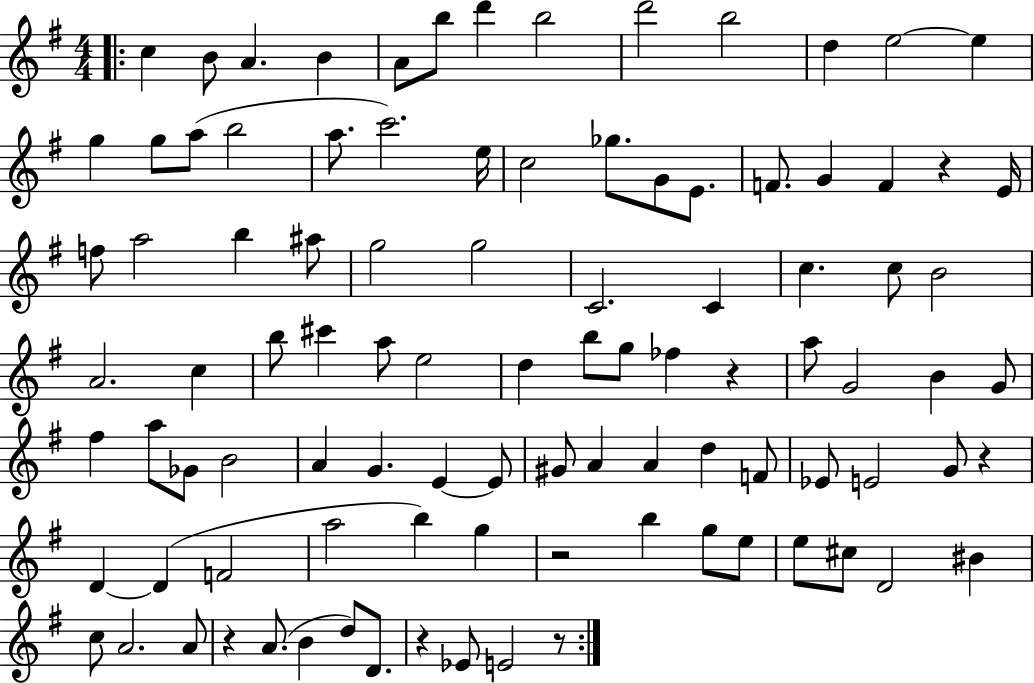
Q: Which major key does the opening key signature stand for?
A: G major